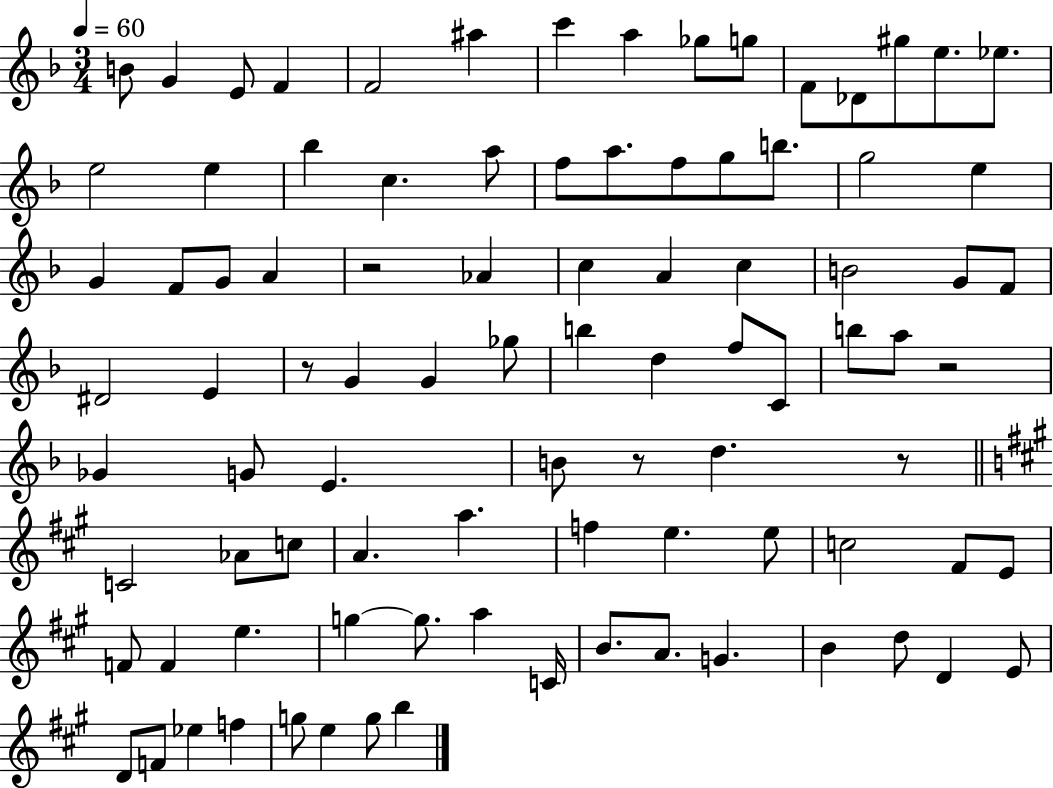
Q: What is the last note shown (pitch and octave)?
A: B5